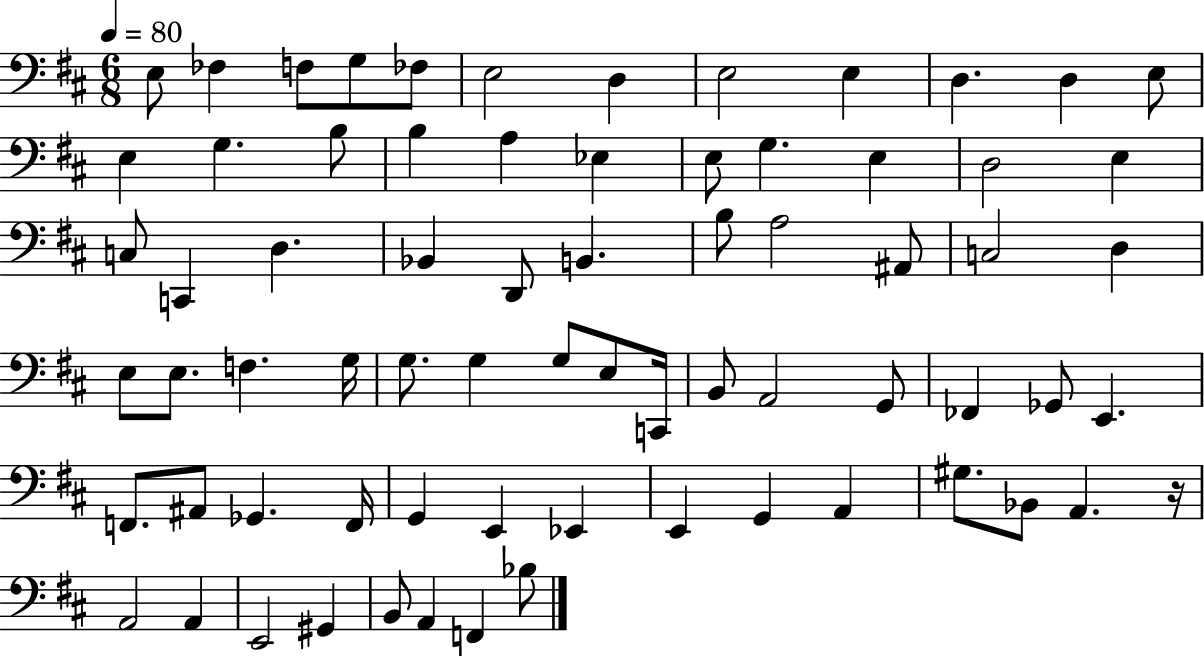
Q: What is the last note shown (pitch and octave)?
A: Bb3